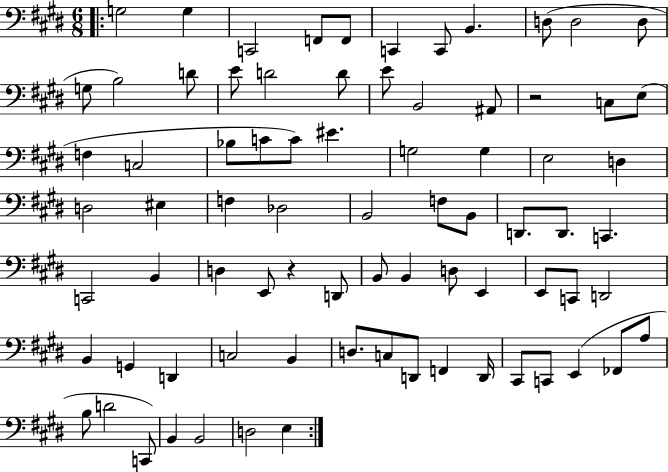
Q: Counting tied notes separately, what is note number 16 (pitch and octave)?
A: D4